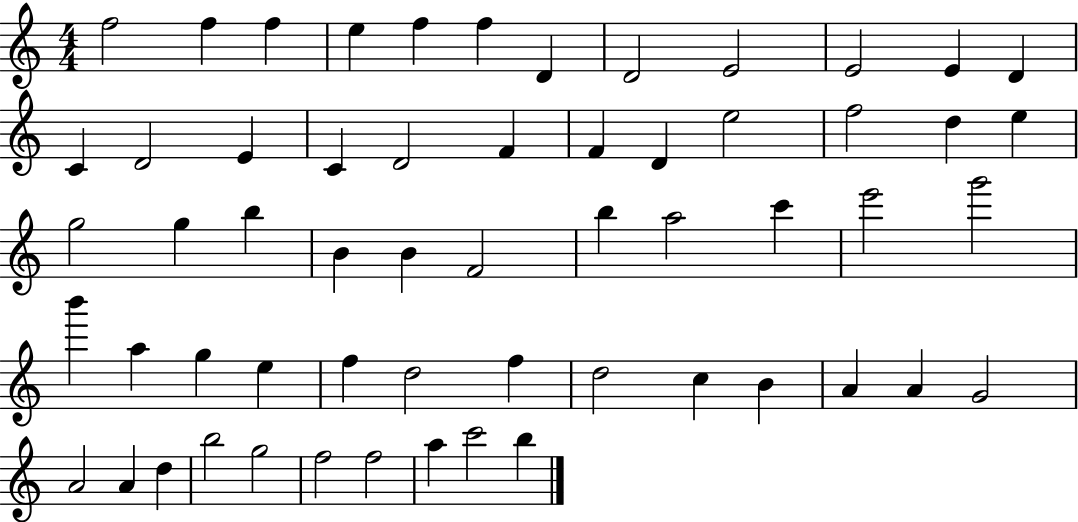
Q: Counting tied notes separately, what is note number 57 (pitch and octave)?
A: C6